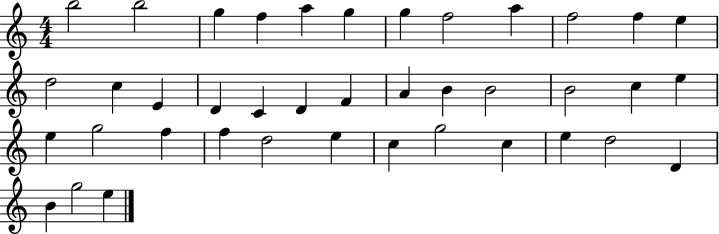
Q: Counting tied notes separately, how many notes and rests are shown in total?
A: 40